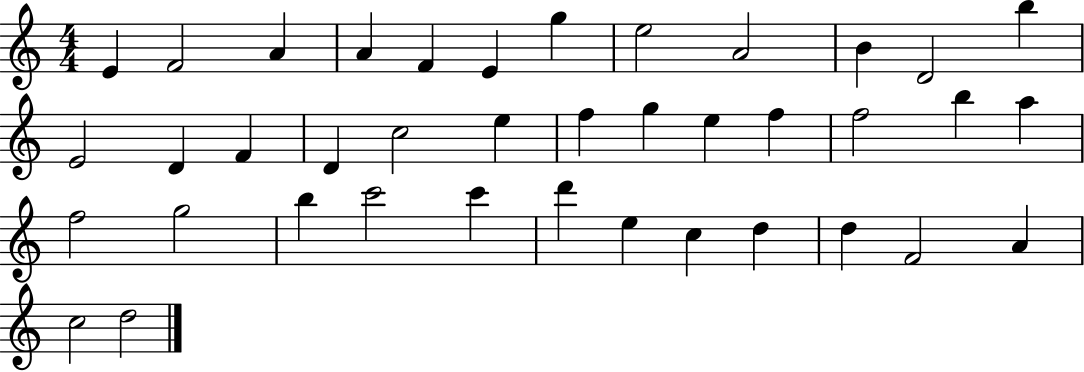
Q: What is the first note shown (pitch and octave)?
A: E4